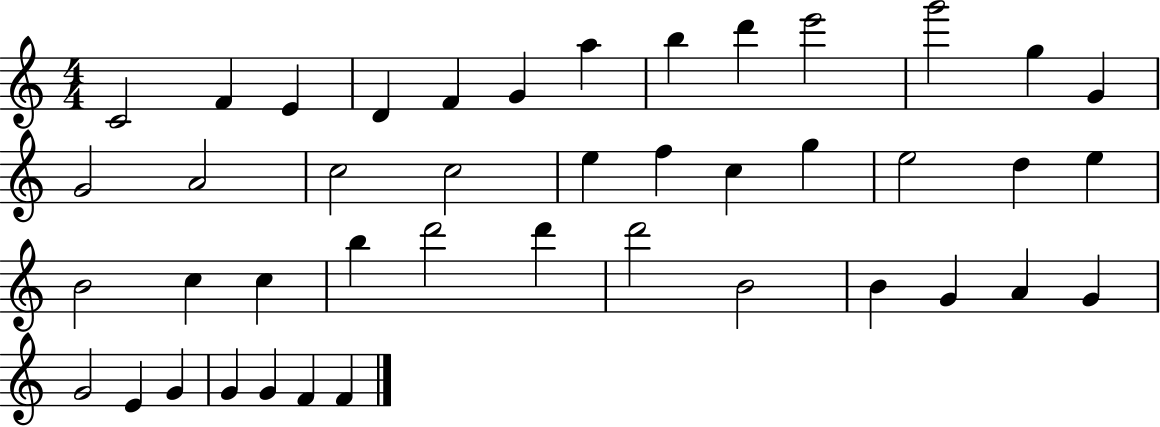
X:1
T:
M:4/4
L:1/8
K:C
C4 F2 E2 | D2 F2 G2 a2 | b2 d'2 e'4 | g'4 g2 G2 |
G4 A4 | c4 c4 | e2 f2 c2 g2 | e4 d2 e2 |
B4 c2 c2 | b2 d'4 d'2 | d'4 B4 | B2 G2 A2 G2 |
G4 E2 G2 | G2 G2 F2 F2 |]